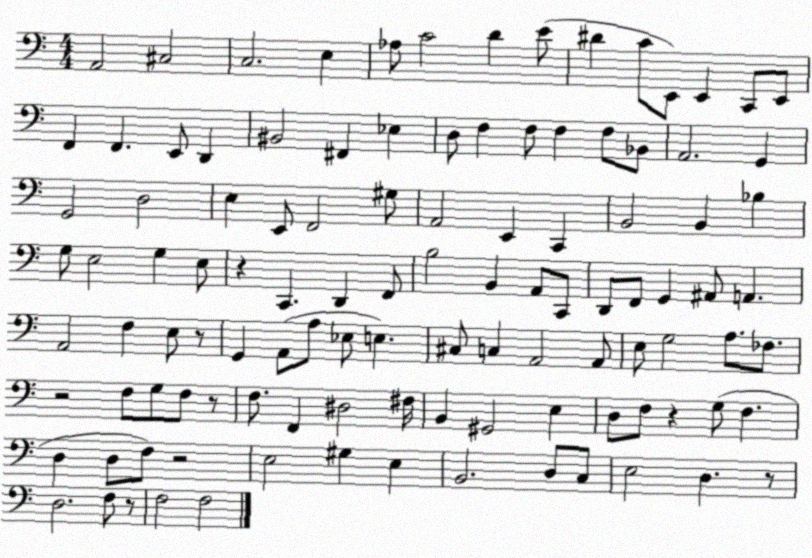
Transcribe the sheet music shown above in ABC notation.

X:1
T:
M:4/4
L:1/8
K:C clef=bass
A,,4 ^C,4 | C,6 E,2 | _A, C4 D2 (E | ^D2 C E,,) E,,2 C,, E,, |
F,,2 F,,3 E,, D,,2 | ^B,,4 ^F,,2 _E,2 | D, F,2 F, F,2 F, _B,, | A,,6 G,,2 |
G,,4 D,4 | E,2 E,, F,,4 ^G, | A,,4 E,,2 C,,2 | B,,4 B,,2 _B,2 |
G, E,4 G,2 E, | z2 C,,3 D,,2 F,, | B,4 B,,2 A,, C,, | D,, F,, G,,2 ^A,, =A,,3 |
A,,4 F,2 E, z | G,,2 (A,, A, _E, =E,3) | ^C, =C,2 A,,4 A,, | E, G,4 A,3/2 _F,3/2 |
z4 F, G, F, z | F,3/2 F,,2 ^D,4 ^F,/2 | B,,2 ^G,,4 E,2 | D, F, z2 (G, F,3 |
D,2 D, F,) z4 | E,4 ^G,2 E,2 | B,,6 D, C, | E,4 D,3 z |
D,6 F, z | F,4 F,4 |]